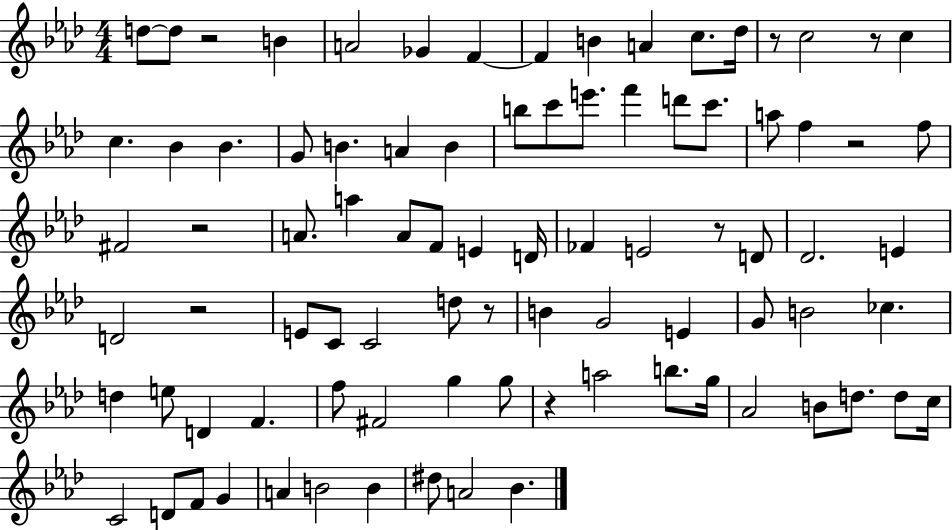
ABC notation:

X:1
T:
M:4/4
L:1/8
K:Ab
=d- =d z4 =B2 | =A4 _G2 F2- | F2 =B2 =A2 c3/2 d/2 | z c4 z c2 |
c3 B2 B3 | G =B3 =A2 =B2 | =b c' =e'3/2 f'2 =d' c'3/2 | =a f2 z4 f |
^F4 z4 | =A3/2 =a2 =A F =E2 =D/2 | _F2 =E4 z =D | D6 =E2 |
=D4 z4 | =E C C4 =d z | =B2 G4 =E2 | G =B4 _c3 |
=d2 =e =D2 F3 | f ^F4 g2 g | z2 =a4 =b3/2 g/2 | A4 =B =d3/2 =d c/2 |
C4 =D F G2 | =A2 =B4 =B2 | ^d =A4 B3 |]